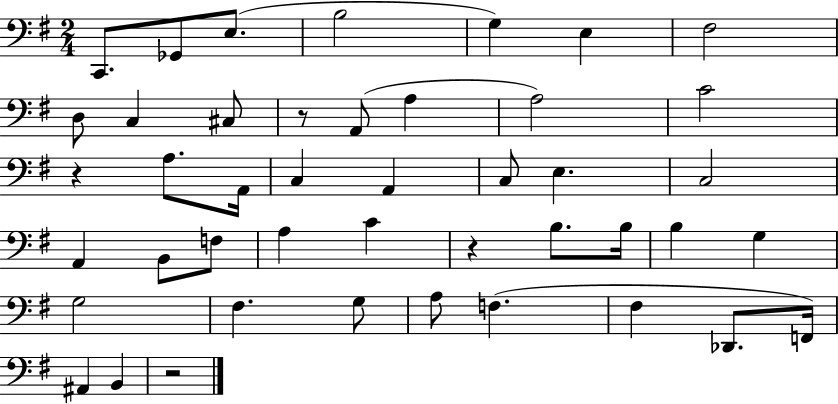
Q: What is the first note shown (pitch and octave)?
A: C2